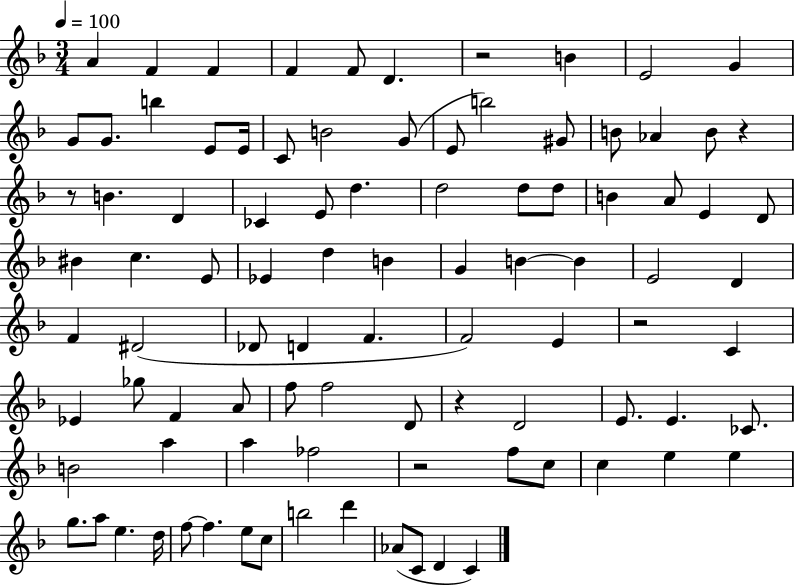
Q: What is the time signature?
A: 3/4